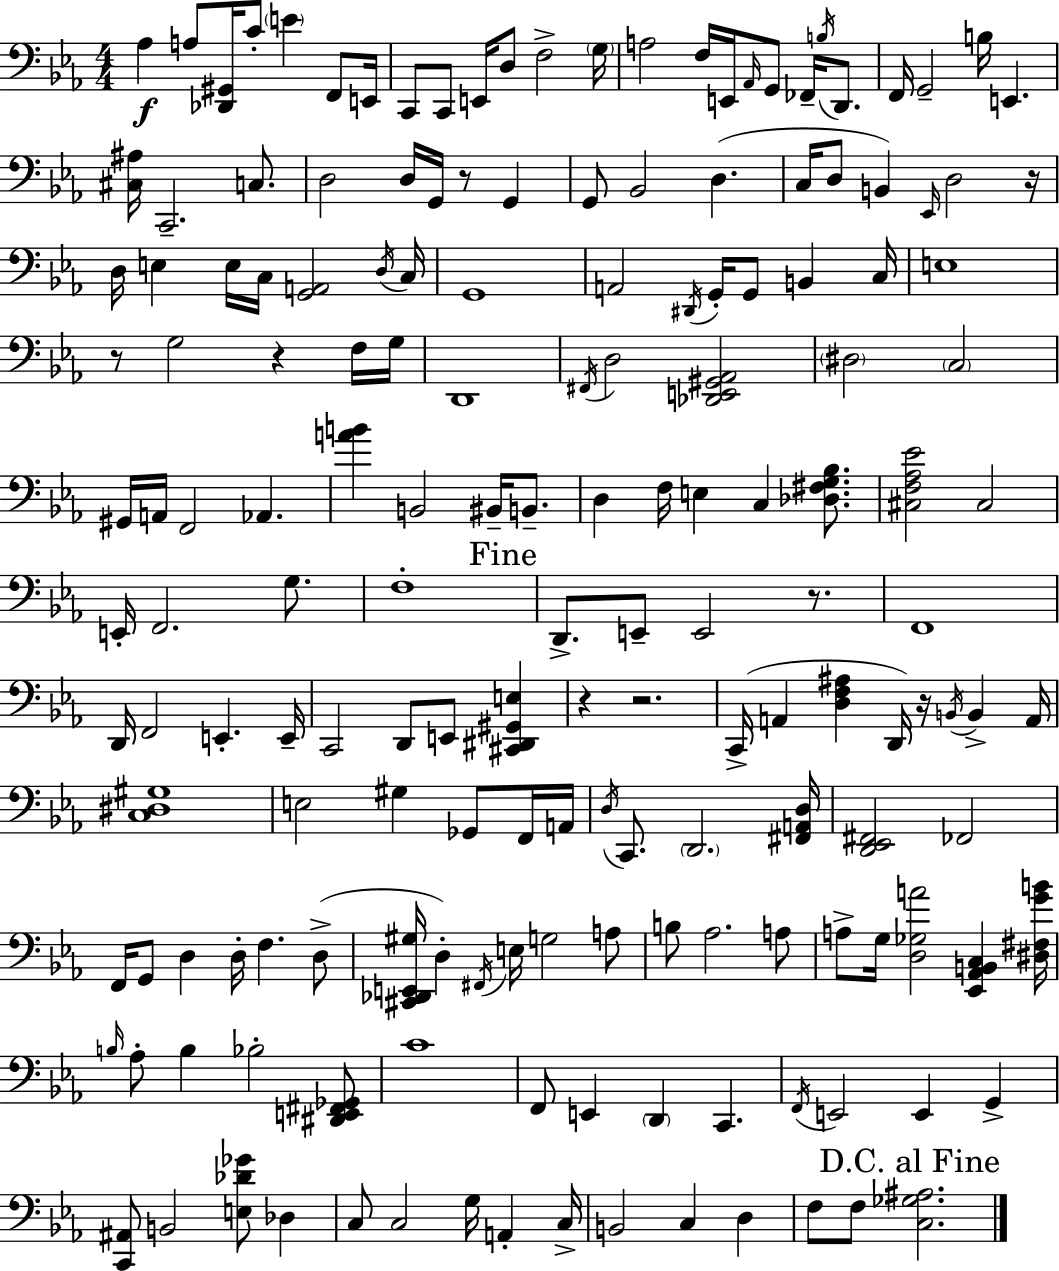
X:1
T:
M:4/4
L:1/8
K:Eb clef=bass
!f!A,2 =A, [_D,,^G,,]/2 .C =E2 F,, =E,,/2 | C,, C,, =E,,/2 D, !accent!F,4 G,/2 | =A,4 F,/2 =E,,/2 {_A,,/2} G,, !tenuto!_F,,/2 {/=B,/2} D,,3/2 | F,,/2 !tenuto!G,,4 =B,/2 =E,,3 |
[^C,^A,]/2 !tenuto!=C,,6 =C,3/2 | D,4 D,/2 G,,/2 z G,,2 | G,, B,,4 (D,3 | C,/2 D, =B,,2) {E,,/2} D,4 z/2 |
D,/2 =E,2 =E,/2 C,/2 [G,,=A,,]4 {/D,/2} C,/2 | G,,8 | =A,,4 {/^D,,/2} .G,,/2 G,, =B,,2 C,/2 | =E,8 |
z G,4 z2 F,/2 G,/2 | D,,8 | {/^F,,/2} D,4 [_D,,=E,,^G,,A,,]4 | ^D,4 C,4 |
^G,,/2 =A,,/2 F,,4 _A,,3 | [=A=B]2 =B,,4 !tenuto!^B,,/2 !tenuto!=B,,3/2 | D,2 F,/2 =E,2 C,2 [_D,^F,G,B,]3/2 | [^C,F,A,E]4 ^C,4 |
.=E,,/2 F,,6 G,3/2 | .F,8 "^Fine"| !accent!D,,3/2 !tenuto!=E,, =E,,4 z3/2 | F,,8 |
D,,/2 F,,4 .=E,,3 !tenuto!=E,,/2 | C,,4 D,, =E,, [^C,,^D,,^G,,=E,]2 | z2 z6 | (!accent!C,,/2 =A,,2 [D,F,^A,]2 D,,/2) z/2 {/=B,,/2} !accent!=B,,2 =A,,/2 |
[C,^D,^G,]8 | =E,4 ^G,2 _G,, F,,/2 =A,,/2 | {/D,/2} C,,3/2 D,,6 [^F,,=A,,D,]/2 | [D,,E,,^F,,]4 _F,,4 |
F,,/2 G,, D,2 .D,/2 F,3 (!accent!D, | [^C,,_D,,=E,,^G,]/2 .=D,2) {/^F,,/2} =E,/2 =G,4 =A, | =B, A,6 =A, | !accent!=A, G,/2 [D,_G,=A]4 [E,,_A,,=B,,C,]2 [^D,^F,=G=B]/2 |
{=B,/2} .A, =B,2 ._B,4 [^D,,=E,,^F,,_G,,] | C8 | F,, =E,,2 D,,2 C,,3 | {/F,,/2} =E,,4 =E,,2 !accent!G,,2 |
[C,,^A,,] =B,,4 [=E,_D_G] _D,2 | C, C,4 G,/2 .=A,,2 !accent!C,/2 | =B,,4 C,2 D,2 | F, F, [C,_G,^A,]6 "^D.C. al Fine"|]